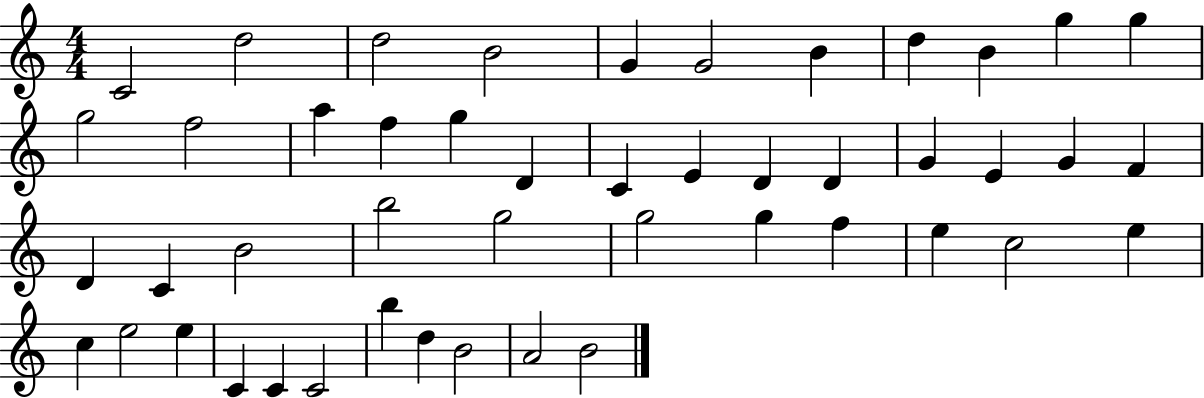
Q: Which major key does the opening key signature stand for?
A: C major